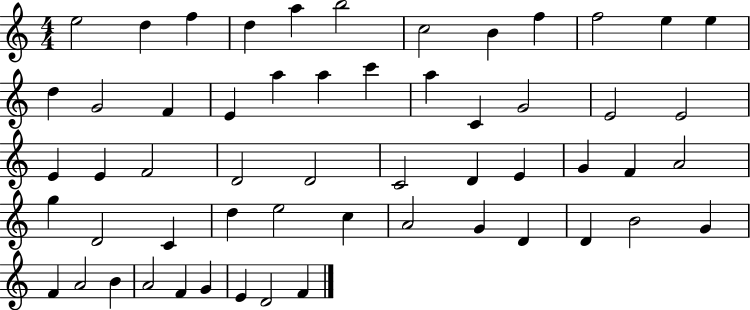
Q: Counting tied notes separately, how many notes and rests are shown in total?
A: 56